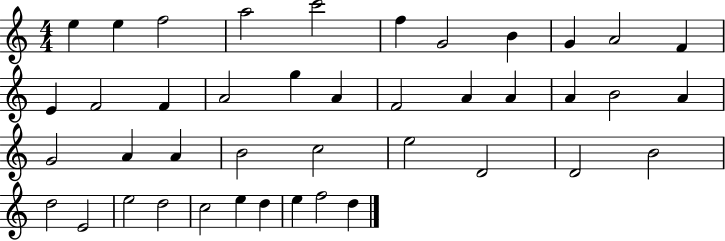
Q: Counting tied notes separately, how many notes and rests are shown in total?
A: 42